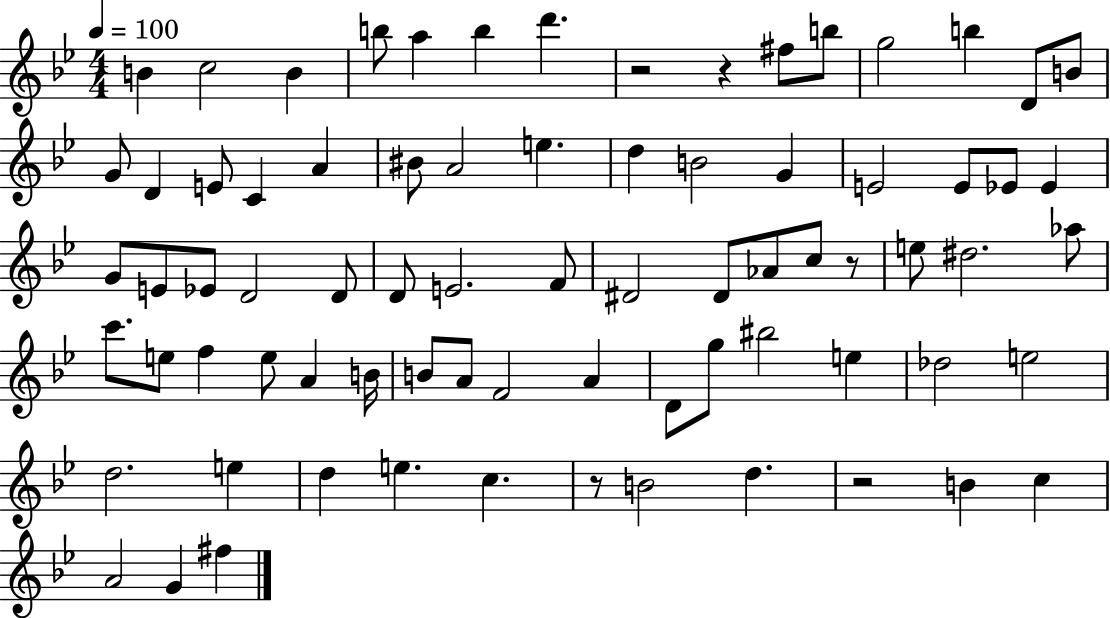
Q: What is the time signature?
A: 4/4